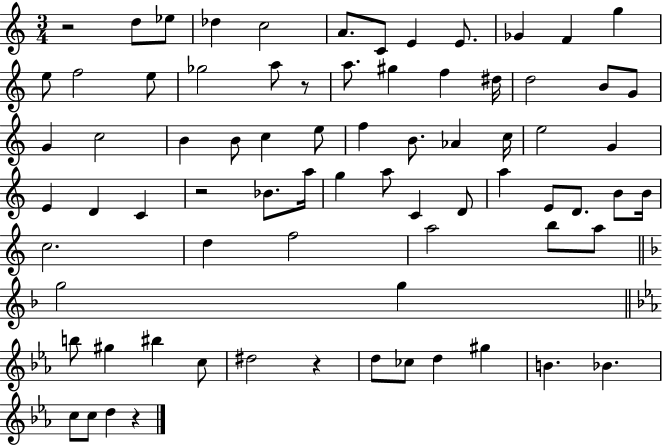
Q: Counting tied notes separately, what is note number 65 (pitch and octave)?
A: D5